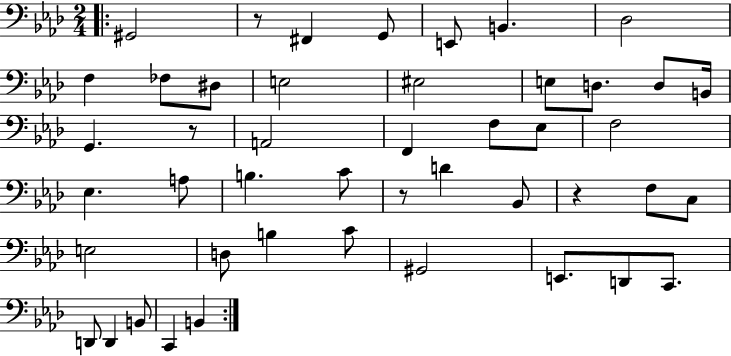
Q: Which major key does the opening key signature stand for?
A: Ab major